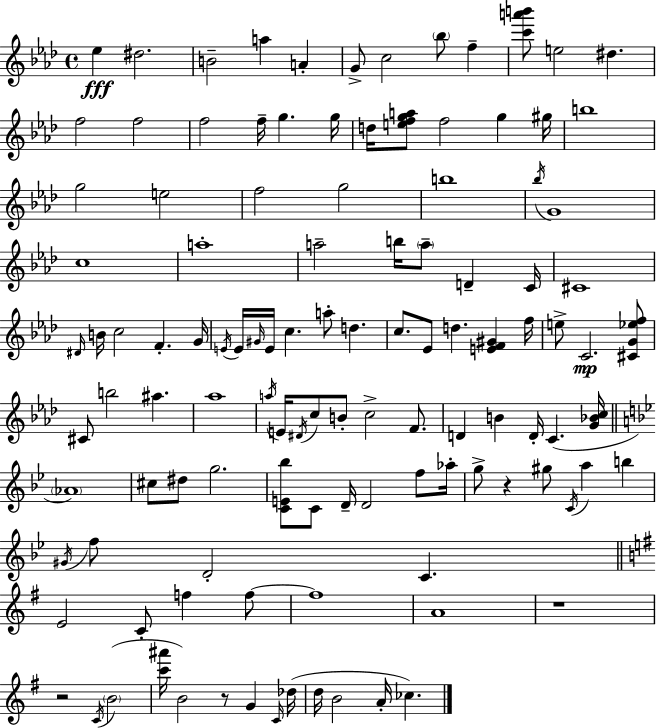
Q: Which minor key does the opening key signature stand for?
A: F minor